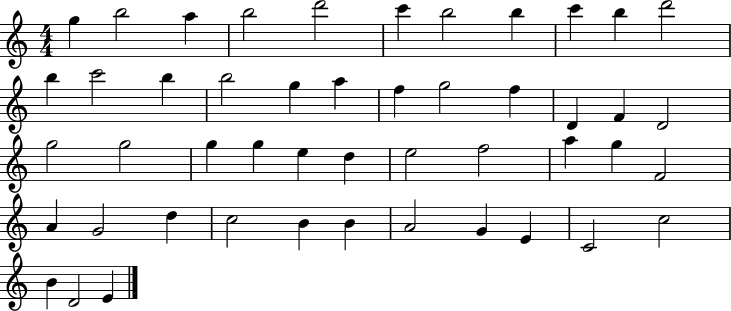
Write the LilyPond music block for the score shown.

{
  \clef treble
  \numericTimeSignature
  \time 4/4
  \key c \major
  g''4 b''2 a''4 | b''2 d'''2 | c'''4 b''2 b''4 | c'''4 b''4 d'''2 | \break b''4 c'''2 b''4 | b''2 g''4 a''4 | f''4 g''2 f''4 | d'4 f'4 d'2 | \break g''2 g''2 | g''4 g''4 e''4 d''4 | e''2 f''2 | a''4 g''4 f'2 | \break a'4 g'2 d''4 | c''2 b'4 b'4 | a'2 g'4 e'4 | c'2 c''2 | \break b'4 d'2 e'4 | \bar "|."
}